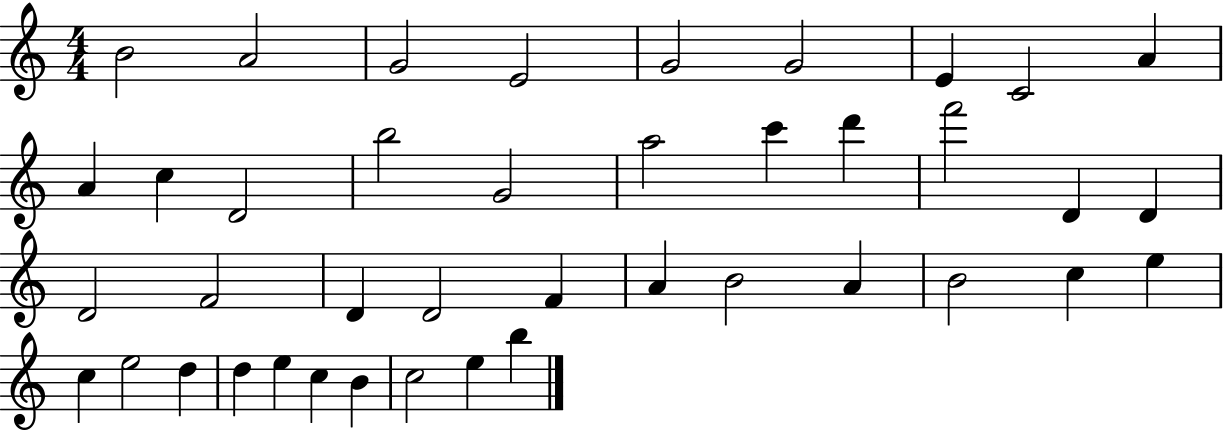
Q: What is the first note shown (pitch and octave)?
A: B4